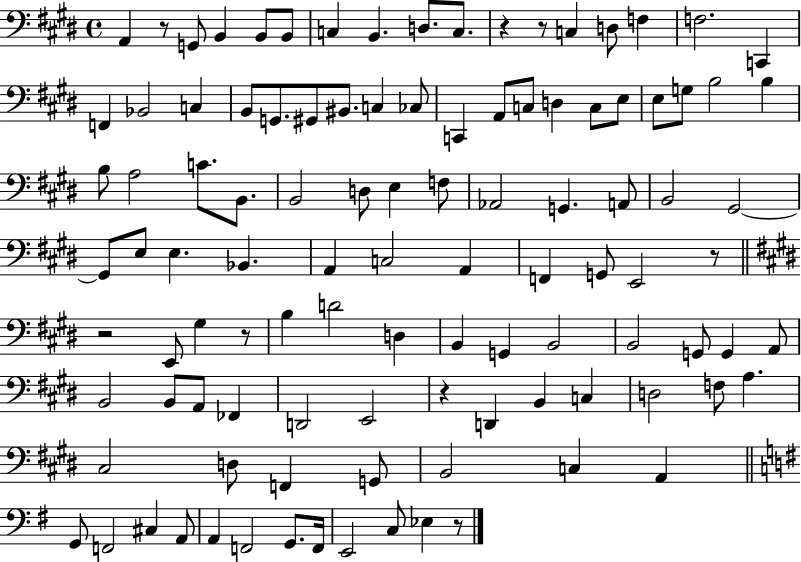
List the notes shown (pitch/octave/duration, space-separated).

A2/q R/e G2/e B2/q B2/e B2/e C3/q B2/q. D3/e. C3/e. R/q R/e C3/q D3/e F3/q F3/h. C2/q F2/q Bb2/h C3/q B2/e G2/e. G#2/e B#2/e. C3/q Cb3/e C2/q A2/e C3/e D3/q C3/e E3/e E3/e G3/e B3/h B3/q B3/e A3/h C4/e. B2/e. B2/h D3/e E3/q F3/e Ab2/h G2/q. A2/e B2/h G#2/h G#2/e E3/e E3/q. Bb2/q. A2/q C3/h A2/q F2/q G2/e E2/h R/e R/h E2/e G#3/q R/e B3/q D4/h D3/q B2/q G2/q B2/h B2/h G2/e G2/q A2/e B2/h B2/e A2/e Fb2/q D2/h E2/h R/q D2/q B2/q C3/q D3/h F3/e A3/q. C#3/h D3/e F2/q G2/e B2/h C3/q A2/q G2/e F2/h C#3/q A2/e A2/q F2/h G2/e. F2/s E2/h C3/e Eb3/q R/e